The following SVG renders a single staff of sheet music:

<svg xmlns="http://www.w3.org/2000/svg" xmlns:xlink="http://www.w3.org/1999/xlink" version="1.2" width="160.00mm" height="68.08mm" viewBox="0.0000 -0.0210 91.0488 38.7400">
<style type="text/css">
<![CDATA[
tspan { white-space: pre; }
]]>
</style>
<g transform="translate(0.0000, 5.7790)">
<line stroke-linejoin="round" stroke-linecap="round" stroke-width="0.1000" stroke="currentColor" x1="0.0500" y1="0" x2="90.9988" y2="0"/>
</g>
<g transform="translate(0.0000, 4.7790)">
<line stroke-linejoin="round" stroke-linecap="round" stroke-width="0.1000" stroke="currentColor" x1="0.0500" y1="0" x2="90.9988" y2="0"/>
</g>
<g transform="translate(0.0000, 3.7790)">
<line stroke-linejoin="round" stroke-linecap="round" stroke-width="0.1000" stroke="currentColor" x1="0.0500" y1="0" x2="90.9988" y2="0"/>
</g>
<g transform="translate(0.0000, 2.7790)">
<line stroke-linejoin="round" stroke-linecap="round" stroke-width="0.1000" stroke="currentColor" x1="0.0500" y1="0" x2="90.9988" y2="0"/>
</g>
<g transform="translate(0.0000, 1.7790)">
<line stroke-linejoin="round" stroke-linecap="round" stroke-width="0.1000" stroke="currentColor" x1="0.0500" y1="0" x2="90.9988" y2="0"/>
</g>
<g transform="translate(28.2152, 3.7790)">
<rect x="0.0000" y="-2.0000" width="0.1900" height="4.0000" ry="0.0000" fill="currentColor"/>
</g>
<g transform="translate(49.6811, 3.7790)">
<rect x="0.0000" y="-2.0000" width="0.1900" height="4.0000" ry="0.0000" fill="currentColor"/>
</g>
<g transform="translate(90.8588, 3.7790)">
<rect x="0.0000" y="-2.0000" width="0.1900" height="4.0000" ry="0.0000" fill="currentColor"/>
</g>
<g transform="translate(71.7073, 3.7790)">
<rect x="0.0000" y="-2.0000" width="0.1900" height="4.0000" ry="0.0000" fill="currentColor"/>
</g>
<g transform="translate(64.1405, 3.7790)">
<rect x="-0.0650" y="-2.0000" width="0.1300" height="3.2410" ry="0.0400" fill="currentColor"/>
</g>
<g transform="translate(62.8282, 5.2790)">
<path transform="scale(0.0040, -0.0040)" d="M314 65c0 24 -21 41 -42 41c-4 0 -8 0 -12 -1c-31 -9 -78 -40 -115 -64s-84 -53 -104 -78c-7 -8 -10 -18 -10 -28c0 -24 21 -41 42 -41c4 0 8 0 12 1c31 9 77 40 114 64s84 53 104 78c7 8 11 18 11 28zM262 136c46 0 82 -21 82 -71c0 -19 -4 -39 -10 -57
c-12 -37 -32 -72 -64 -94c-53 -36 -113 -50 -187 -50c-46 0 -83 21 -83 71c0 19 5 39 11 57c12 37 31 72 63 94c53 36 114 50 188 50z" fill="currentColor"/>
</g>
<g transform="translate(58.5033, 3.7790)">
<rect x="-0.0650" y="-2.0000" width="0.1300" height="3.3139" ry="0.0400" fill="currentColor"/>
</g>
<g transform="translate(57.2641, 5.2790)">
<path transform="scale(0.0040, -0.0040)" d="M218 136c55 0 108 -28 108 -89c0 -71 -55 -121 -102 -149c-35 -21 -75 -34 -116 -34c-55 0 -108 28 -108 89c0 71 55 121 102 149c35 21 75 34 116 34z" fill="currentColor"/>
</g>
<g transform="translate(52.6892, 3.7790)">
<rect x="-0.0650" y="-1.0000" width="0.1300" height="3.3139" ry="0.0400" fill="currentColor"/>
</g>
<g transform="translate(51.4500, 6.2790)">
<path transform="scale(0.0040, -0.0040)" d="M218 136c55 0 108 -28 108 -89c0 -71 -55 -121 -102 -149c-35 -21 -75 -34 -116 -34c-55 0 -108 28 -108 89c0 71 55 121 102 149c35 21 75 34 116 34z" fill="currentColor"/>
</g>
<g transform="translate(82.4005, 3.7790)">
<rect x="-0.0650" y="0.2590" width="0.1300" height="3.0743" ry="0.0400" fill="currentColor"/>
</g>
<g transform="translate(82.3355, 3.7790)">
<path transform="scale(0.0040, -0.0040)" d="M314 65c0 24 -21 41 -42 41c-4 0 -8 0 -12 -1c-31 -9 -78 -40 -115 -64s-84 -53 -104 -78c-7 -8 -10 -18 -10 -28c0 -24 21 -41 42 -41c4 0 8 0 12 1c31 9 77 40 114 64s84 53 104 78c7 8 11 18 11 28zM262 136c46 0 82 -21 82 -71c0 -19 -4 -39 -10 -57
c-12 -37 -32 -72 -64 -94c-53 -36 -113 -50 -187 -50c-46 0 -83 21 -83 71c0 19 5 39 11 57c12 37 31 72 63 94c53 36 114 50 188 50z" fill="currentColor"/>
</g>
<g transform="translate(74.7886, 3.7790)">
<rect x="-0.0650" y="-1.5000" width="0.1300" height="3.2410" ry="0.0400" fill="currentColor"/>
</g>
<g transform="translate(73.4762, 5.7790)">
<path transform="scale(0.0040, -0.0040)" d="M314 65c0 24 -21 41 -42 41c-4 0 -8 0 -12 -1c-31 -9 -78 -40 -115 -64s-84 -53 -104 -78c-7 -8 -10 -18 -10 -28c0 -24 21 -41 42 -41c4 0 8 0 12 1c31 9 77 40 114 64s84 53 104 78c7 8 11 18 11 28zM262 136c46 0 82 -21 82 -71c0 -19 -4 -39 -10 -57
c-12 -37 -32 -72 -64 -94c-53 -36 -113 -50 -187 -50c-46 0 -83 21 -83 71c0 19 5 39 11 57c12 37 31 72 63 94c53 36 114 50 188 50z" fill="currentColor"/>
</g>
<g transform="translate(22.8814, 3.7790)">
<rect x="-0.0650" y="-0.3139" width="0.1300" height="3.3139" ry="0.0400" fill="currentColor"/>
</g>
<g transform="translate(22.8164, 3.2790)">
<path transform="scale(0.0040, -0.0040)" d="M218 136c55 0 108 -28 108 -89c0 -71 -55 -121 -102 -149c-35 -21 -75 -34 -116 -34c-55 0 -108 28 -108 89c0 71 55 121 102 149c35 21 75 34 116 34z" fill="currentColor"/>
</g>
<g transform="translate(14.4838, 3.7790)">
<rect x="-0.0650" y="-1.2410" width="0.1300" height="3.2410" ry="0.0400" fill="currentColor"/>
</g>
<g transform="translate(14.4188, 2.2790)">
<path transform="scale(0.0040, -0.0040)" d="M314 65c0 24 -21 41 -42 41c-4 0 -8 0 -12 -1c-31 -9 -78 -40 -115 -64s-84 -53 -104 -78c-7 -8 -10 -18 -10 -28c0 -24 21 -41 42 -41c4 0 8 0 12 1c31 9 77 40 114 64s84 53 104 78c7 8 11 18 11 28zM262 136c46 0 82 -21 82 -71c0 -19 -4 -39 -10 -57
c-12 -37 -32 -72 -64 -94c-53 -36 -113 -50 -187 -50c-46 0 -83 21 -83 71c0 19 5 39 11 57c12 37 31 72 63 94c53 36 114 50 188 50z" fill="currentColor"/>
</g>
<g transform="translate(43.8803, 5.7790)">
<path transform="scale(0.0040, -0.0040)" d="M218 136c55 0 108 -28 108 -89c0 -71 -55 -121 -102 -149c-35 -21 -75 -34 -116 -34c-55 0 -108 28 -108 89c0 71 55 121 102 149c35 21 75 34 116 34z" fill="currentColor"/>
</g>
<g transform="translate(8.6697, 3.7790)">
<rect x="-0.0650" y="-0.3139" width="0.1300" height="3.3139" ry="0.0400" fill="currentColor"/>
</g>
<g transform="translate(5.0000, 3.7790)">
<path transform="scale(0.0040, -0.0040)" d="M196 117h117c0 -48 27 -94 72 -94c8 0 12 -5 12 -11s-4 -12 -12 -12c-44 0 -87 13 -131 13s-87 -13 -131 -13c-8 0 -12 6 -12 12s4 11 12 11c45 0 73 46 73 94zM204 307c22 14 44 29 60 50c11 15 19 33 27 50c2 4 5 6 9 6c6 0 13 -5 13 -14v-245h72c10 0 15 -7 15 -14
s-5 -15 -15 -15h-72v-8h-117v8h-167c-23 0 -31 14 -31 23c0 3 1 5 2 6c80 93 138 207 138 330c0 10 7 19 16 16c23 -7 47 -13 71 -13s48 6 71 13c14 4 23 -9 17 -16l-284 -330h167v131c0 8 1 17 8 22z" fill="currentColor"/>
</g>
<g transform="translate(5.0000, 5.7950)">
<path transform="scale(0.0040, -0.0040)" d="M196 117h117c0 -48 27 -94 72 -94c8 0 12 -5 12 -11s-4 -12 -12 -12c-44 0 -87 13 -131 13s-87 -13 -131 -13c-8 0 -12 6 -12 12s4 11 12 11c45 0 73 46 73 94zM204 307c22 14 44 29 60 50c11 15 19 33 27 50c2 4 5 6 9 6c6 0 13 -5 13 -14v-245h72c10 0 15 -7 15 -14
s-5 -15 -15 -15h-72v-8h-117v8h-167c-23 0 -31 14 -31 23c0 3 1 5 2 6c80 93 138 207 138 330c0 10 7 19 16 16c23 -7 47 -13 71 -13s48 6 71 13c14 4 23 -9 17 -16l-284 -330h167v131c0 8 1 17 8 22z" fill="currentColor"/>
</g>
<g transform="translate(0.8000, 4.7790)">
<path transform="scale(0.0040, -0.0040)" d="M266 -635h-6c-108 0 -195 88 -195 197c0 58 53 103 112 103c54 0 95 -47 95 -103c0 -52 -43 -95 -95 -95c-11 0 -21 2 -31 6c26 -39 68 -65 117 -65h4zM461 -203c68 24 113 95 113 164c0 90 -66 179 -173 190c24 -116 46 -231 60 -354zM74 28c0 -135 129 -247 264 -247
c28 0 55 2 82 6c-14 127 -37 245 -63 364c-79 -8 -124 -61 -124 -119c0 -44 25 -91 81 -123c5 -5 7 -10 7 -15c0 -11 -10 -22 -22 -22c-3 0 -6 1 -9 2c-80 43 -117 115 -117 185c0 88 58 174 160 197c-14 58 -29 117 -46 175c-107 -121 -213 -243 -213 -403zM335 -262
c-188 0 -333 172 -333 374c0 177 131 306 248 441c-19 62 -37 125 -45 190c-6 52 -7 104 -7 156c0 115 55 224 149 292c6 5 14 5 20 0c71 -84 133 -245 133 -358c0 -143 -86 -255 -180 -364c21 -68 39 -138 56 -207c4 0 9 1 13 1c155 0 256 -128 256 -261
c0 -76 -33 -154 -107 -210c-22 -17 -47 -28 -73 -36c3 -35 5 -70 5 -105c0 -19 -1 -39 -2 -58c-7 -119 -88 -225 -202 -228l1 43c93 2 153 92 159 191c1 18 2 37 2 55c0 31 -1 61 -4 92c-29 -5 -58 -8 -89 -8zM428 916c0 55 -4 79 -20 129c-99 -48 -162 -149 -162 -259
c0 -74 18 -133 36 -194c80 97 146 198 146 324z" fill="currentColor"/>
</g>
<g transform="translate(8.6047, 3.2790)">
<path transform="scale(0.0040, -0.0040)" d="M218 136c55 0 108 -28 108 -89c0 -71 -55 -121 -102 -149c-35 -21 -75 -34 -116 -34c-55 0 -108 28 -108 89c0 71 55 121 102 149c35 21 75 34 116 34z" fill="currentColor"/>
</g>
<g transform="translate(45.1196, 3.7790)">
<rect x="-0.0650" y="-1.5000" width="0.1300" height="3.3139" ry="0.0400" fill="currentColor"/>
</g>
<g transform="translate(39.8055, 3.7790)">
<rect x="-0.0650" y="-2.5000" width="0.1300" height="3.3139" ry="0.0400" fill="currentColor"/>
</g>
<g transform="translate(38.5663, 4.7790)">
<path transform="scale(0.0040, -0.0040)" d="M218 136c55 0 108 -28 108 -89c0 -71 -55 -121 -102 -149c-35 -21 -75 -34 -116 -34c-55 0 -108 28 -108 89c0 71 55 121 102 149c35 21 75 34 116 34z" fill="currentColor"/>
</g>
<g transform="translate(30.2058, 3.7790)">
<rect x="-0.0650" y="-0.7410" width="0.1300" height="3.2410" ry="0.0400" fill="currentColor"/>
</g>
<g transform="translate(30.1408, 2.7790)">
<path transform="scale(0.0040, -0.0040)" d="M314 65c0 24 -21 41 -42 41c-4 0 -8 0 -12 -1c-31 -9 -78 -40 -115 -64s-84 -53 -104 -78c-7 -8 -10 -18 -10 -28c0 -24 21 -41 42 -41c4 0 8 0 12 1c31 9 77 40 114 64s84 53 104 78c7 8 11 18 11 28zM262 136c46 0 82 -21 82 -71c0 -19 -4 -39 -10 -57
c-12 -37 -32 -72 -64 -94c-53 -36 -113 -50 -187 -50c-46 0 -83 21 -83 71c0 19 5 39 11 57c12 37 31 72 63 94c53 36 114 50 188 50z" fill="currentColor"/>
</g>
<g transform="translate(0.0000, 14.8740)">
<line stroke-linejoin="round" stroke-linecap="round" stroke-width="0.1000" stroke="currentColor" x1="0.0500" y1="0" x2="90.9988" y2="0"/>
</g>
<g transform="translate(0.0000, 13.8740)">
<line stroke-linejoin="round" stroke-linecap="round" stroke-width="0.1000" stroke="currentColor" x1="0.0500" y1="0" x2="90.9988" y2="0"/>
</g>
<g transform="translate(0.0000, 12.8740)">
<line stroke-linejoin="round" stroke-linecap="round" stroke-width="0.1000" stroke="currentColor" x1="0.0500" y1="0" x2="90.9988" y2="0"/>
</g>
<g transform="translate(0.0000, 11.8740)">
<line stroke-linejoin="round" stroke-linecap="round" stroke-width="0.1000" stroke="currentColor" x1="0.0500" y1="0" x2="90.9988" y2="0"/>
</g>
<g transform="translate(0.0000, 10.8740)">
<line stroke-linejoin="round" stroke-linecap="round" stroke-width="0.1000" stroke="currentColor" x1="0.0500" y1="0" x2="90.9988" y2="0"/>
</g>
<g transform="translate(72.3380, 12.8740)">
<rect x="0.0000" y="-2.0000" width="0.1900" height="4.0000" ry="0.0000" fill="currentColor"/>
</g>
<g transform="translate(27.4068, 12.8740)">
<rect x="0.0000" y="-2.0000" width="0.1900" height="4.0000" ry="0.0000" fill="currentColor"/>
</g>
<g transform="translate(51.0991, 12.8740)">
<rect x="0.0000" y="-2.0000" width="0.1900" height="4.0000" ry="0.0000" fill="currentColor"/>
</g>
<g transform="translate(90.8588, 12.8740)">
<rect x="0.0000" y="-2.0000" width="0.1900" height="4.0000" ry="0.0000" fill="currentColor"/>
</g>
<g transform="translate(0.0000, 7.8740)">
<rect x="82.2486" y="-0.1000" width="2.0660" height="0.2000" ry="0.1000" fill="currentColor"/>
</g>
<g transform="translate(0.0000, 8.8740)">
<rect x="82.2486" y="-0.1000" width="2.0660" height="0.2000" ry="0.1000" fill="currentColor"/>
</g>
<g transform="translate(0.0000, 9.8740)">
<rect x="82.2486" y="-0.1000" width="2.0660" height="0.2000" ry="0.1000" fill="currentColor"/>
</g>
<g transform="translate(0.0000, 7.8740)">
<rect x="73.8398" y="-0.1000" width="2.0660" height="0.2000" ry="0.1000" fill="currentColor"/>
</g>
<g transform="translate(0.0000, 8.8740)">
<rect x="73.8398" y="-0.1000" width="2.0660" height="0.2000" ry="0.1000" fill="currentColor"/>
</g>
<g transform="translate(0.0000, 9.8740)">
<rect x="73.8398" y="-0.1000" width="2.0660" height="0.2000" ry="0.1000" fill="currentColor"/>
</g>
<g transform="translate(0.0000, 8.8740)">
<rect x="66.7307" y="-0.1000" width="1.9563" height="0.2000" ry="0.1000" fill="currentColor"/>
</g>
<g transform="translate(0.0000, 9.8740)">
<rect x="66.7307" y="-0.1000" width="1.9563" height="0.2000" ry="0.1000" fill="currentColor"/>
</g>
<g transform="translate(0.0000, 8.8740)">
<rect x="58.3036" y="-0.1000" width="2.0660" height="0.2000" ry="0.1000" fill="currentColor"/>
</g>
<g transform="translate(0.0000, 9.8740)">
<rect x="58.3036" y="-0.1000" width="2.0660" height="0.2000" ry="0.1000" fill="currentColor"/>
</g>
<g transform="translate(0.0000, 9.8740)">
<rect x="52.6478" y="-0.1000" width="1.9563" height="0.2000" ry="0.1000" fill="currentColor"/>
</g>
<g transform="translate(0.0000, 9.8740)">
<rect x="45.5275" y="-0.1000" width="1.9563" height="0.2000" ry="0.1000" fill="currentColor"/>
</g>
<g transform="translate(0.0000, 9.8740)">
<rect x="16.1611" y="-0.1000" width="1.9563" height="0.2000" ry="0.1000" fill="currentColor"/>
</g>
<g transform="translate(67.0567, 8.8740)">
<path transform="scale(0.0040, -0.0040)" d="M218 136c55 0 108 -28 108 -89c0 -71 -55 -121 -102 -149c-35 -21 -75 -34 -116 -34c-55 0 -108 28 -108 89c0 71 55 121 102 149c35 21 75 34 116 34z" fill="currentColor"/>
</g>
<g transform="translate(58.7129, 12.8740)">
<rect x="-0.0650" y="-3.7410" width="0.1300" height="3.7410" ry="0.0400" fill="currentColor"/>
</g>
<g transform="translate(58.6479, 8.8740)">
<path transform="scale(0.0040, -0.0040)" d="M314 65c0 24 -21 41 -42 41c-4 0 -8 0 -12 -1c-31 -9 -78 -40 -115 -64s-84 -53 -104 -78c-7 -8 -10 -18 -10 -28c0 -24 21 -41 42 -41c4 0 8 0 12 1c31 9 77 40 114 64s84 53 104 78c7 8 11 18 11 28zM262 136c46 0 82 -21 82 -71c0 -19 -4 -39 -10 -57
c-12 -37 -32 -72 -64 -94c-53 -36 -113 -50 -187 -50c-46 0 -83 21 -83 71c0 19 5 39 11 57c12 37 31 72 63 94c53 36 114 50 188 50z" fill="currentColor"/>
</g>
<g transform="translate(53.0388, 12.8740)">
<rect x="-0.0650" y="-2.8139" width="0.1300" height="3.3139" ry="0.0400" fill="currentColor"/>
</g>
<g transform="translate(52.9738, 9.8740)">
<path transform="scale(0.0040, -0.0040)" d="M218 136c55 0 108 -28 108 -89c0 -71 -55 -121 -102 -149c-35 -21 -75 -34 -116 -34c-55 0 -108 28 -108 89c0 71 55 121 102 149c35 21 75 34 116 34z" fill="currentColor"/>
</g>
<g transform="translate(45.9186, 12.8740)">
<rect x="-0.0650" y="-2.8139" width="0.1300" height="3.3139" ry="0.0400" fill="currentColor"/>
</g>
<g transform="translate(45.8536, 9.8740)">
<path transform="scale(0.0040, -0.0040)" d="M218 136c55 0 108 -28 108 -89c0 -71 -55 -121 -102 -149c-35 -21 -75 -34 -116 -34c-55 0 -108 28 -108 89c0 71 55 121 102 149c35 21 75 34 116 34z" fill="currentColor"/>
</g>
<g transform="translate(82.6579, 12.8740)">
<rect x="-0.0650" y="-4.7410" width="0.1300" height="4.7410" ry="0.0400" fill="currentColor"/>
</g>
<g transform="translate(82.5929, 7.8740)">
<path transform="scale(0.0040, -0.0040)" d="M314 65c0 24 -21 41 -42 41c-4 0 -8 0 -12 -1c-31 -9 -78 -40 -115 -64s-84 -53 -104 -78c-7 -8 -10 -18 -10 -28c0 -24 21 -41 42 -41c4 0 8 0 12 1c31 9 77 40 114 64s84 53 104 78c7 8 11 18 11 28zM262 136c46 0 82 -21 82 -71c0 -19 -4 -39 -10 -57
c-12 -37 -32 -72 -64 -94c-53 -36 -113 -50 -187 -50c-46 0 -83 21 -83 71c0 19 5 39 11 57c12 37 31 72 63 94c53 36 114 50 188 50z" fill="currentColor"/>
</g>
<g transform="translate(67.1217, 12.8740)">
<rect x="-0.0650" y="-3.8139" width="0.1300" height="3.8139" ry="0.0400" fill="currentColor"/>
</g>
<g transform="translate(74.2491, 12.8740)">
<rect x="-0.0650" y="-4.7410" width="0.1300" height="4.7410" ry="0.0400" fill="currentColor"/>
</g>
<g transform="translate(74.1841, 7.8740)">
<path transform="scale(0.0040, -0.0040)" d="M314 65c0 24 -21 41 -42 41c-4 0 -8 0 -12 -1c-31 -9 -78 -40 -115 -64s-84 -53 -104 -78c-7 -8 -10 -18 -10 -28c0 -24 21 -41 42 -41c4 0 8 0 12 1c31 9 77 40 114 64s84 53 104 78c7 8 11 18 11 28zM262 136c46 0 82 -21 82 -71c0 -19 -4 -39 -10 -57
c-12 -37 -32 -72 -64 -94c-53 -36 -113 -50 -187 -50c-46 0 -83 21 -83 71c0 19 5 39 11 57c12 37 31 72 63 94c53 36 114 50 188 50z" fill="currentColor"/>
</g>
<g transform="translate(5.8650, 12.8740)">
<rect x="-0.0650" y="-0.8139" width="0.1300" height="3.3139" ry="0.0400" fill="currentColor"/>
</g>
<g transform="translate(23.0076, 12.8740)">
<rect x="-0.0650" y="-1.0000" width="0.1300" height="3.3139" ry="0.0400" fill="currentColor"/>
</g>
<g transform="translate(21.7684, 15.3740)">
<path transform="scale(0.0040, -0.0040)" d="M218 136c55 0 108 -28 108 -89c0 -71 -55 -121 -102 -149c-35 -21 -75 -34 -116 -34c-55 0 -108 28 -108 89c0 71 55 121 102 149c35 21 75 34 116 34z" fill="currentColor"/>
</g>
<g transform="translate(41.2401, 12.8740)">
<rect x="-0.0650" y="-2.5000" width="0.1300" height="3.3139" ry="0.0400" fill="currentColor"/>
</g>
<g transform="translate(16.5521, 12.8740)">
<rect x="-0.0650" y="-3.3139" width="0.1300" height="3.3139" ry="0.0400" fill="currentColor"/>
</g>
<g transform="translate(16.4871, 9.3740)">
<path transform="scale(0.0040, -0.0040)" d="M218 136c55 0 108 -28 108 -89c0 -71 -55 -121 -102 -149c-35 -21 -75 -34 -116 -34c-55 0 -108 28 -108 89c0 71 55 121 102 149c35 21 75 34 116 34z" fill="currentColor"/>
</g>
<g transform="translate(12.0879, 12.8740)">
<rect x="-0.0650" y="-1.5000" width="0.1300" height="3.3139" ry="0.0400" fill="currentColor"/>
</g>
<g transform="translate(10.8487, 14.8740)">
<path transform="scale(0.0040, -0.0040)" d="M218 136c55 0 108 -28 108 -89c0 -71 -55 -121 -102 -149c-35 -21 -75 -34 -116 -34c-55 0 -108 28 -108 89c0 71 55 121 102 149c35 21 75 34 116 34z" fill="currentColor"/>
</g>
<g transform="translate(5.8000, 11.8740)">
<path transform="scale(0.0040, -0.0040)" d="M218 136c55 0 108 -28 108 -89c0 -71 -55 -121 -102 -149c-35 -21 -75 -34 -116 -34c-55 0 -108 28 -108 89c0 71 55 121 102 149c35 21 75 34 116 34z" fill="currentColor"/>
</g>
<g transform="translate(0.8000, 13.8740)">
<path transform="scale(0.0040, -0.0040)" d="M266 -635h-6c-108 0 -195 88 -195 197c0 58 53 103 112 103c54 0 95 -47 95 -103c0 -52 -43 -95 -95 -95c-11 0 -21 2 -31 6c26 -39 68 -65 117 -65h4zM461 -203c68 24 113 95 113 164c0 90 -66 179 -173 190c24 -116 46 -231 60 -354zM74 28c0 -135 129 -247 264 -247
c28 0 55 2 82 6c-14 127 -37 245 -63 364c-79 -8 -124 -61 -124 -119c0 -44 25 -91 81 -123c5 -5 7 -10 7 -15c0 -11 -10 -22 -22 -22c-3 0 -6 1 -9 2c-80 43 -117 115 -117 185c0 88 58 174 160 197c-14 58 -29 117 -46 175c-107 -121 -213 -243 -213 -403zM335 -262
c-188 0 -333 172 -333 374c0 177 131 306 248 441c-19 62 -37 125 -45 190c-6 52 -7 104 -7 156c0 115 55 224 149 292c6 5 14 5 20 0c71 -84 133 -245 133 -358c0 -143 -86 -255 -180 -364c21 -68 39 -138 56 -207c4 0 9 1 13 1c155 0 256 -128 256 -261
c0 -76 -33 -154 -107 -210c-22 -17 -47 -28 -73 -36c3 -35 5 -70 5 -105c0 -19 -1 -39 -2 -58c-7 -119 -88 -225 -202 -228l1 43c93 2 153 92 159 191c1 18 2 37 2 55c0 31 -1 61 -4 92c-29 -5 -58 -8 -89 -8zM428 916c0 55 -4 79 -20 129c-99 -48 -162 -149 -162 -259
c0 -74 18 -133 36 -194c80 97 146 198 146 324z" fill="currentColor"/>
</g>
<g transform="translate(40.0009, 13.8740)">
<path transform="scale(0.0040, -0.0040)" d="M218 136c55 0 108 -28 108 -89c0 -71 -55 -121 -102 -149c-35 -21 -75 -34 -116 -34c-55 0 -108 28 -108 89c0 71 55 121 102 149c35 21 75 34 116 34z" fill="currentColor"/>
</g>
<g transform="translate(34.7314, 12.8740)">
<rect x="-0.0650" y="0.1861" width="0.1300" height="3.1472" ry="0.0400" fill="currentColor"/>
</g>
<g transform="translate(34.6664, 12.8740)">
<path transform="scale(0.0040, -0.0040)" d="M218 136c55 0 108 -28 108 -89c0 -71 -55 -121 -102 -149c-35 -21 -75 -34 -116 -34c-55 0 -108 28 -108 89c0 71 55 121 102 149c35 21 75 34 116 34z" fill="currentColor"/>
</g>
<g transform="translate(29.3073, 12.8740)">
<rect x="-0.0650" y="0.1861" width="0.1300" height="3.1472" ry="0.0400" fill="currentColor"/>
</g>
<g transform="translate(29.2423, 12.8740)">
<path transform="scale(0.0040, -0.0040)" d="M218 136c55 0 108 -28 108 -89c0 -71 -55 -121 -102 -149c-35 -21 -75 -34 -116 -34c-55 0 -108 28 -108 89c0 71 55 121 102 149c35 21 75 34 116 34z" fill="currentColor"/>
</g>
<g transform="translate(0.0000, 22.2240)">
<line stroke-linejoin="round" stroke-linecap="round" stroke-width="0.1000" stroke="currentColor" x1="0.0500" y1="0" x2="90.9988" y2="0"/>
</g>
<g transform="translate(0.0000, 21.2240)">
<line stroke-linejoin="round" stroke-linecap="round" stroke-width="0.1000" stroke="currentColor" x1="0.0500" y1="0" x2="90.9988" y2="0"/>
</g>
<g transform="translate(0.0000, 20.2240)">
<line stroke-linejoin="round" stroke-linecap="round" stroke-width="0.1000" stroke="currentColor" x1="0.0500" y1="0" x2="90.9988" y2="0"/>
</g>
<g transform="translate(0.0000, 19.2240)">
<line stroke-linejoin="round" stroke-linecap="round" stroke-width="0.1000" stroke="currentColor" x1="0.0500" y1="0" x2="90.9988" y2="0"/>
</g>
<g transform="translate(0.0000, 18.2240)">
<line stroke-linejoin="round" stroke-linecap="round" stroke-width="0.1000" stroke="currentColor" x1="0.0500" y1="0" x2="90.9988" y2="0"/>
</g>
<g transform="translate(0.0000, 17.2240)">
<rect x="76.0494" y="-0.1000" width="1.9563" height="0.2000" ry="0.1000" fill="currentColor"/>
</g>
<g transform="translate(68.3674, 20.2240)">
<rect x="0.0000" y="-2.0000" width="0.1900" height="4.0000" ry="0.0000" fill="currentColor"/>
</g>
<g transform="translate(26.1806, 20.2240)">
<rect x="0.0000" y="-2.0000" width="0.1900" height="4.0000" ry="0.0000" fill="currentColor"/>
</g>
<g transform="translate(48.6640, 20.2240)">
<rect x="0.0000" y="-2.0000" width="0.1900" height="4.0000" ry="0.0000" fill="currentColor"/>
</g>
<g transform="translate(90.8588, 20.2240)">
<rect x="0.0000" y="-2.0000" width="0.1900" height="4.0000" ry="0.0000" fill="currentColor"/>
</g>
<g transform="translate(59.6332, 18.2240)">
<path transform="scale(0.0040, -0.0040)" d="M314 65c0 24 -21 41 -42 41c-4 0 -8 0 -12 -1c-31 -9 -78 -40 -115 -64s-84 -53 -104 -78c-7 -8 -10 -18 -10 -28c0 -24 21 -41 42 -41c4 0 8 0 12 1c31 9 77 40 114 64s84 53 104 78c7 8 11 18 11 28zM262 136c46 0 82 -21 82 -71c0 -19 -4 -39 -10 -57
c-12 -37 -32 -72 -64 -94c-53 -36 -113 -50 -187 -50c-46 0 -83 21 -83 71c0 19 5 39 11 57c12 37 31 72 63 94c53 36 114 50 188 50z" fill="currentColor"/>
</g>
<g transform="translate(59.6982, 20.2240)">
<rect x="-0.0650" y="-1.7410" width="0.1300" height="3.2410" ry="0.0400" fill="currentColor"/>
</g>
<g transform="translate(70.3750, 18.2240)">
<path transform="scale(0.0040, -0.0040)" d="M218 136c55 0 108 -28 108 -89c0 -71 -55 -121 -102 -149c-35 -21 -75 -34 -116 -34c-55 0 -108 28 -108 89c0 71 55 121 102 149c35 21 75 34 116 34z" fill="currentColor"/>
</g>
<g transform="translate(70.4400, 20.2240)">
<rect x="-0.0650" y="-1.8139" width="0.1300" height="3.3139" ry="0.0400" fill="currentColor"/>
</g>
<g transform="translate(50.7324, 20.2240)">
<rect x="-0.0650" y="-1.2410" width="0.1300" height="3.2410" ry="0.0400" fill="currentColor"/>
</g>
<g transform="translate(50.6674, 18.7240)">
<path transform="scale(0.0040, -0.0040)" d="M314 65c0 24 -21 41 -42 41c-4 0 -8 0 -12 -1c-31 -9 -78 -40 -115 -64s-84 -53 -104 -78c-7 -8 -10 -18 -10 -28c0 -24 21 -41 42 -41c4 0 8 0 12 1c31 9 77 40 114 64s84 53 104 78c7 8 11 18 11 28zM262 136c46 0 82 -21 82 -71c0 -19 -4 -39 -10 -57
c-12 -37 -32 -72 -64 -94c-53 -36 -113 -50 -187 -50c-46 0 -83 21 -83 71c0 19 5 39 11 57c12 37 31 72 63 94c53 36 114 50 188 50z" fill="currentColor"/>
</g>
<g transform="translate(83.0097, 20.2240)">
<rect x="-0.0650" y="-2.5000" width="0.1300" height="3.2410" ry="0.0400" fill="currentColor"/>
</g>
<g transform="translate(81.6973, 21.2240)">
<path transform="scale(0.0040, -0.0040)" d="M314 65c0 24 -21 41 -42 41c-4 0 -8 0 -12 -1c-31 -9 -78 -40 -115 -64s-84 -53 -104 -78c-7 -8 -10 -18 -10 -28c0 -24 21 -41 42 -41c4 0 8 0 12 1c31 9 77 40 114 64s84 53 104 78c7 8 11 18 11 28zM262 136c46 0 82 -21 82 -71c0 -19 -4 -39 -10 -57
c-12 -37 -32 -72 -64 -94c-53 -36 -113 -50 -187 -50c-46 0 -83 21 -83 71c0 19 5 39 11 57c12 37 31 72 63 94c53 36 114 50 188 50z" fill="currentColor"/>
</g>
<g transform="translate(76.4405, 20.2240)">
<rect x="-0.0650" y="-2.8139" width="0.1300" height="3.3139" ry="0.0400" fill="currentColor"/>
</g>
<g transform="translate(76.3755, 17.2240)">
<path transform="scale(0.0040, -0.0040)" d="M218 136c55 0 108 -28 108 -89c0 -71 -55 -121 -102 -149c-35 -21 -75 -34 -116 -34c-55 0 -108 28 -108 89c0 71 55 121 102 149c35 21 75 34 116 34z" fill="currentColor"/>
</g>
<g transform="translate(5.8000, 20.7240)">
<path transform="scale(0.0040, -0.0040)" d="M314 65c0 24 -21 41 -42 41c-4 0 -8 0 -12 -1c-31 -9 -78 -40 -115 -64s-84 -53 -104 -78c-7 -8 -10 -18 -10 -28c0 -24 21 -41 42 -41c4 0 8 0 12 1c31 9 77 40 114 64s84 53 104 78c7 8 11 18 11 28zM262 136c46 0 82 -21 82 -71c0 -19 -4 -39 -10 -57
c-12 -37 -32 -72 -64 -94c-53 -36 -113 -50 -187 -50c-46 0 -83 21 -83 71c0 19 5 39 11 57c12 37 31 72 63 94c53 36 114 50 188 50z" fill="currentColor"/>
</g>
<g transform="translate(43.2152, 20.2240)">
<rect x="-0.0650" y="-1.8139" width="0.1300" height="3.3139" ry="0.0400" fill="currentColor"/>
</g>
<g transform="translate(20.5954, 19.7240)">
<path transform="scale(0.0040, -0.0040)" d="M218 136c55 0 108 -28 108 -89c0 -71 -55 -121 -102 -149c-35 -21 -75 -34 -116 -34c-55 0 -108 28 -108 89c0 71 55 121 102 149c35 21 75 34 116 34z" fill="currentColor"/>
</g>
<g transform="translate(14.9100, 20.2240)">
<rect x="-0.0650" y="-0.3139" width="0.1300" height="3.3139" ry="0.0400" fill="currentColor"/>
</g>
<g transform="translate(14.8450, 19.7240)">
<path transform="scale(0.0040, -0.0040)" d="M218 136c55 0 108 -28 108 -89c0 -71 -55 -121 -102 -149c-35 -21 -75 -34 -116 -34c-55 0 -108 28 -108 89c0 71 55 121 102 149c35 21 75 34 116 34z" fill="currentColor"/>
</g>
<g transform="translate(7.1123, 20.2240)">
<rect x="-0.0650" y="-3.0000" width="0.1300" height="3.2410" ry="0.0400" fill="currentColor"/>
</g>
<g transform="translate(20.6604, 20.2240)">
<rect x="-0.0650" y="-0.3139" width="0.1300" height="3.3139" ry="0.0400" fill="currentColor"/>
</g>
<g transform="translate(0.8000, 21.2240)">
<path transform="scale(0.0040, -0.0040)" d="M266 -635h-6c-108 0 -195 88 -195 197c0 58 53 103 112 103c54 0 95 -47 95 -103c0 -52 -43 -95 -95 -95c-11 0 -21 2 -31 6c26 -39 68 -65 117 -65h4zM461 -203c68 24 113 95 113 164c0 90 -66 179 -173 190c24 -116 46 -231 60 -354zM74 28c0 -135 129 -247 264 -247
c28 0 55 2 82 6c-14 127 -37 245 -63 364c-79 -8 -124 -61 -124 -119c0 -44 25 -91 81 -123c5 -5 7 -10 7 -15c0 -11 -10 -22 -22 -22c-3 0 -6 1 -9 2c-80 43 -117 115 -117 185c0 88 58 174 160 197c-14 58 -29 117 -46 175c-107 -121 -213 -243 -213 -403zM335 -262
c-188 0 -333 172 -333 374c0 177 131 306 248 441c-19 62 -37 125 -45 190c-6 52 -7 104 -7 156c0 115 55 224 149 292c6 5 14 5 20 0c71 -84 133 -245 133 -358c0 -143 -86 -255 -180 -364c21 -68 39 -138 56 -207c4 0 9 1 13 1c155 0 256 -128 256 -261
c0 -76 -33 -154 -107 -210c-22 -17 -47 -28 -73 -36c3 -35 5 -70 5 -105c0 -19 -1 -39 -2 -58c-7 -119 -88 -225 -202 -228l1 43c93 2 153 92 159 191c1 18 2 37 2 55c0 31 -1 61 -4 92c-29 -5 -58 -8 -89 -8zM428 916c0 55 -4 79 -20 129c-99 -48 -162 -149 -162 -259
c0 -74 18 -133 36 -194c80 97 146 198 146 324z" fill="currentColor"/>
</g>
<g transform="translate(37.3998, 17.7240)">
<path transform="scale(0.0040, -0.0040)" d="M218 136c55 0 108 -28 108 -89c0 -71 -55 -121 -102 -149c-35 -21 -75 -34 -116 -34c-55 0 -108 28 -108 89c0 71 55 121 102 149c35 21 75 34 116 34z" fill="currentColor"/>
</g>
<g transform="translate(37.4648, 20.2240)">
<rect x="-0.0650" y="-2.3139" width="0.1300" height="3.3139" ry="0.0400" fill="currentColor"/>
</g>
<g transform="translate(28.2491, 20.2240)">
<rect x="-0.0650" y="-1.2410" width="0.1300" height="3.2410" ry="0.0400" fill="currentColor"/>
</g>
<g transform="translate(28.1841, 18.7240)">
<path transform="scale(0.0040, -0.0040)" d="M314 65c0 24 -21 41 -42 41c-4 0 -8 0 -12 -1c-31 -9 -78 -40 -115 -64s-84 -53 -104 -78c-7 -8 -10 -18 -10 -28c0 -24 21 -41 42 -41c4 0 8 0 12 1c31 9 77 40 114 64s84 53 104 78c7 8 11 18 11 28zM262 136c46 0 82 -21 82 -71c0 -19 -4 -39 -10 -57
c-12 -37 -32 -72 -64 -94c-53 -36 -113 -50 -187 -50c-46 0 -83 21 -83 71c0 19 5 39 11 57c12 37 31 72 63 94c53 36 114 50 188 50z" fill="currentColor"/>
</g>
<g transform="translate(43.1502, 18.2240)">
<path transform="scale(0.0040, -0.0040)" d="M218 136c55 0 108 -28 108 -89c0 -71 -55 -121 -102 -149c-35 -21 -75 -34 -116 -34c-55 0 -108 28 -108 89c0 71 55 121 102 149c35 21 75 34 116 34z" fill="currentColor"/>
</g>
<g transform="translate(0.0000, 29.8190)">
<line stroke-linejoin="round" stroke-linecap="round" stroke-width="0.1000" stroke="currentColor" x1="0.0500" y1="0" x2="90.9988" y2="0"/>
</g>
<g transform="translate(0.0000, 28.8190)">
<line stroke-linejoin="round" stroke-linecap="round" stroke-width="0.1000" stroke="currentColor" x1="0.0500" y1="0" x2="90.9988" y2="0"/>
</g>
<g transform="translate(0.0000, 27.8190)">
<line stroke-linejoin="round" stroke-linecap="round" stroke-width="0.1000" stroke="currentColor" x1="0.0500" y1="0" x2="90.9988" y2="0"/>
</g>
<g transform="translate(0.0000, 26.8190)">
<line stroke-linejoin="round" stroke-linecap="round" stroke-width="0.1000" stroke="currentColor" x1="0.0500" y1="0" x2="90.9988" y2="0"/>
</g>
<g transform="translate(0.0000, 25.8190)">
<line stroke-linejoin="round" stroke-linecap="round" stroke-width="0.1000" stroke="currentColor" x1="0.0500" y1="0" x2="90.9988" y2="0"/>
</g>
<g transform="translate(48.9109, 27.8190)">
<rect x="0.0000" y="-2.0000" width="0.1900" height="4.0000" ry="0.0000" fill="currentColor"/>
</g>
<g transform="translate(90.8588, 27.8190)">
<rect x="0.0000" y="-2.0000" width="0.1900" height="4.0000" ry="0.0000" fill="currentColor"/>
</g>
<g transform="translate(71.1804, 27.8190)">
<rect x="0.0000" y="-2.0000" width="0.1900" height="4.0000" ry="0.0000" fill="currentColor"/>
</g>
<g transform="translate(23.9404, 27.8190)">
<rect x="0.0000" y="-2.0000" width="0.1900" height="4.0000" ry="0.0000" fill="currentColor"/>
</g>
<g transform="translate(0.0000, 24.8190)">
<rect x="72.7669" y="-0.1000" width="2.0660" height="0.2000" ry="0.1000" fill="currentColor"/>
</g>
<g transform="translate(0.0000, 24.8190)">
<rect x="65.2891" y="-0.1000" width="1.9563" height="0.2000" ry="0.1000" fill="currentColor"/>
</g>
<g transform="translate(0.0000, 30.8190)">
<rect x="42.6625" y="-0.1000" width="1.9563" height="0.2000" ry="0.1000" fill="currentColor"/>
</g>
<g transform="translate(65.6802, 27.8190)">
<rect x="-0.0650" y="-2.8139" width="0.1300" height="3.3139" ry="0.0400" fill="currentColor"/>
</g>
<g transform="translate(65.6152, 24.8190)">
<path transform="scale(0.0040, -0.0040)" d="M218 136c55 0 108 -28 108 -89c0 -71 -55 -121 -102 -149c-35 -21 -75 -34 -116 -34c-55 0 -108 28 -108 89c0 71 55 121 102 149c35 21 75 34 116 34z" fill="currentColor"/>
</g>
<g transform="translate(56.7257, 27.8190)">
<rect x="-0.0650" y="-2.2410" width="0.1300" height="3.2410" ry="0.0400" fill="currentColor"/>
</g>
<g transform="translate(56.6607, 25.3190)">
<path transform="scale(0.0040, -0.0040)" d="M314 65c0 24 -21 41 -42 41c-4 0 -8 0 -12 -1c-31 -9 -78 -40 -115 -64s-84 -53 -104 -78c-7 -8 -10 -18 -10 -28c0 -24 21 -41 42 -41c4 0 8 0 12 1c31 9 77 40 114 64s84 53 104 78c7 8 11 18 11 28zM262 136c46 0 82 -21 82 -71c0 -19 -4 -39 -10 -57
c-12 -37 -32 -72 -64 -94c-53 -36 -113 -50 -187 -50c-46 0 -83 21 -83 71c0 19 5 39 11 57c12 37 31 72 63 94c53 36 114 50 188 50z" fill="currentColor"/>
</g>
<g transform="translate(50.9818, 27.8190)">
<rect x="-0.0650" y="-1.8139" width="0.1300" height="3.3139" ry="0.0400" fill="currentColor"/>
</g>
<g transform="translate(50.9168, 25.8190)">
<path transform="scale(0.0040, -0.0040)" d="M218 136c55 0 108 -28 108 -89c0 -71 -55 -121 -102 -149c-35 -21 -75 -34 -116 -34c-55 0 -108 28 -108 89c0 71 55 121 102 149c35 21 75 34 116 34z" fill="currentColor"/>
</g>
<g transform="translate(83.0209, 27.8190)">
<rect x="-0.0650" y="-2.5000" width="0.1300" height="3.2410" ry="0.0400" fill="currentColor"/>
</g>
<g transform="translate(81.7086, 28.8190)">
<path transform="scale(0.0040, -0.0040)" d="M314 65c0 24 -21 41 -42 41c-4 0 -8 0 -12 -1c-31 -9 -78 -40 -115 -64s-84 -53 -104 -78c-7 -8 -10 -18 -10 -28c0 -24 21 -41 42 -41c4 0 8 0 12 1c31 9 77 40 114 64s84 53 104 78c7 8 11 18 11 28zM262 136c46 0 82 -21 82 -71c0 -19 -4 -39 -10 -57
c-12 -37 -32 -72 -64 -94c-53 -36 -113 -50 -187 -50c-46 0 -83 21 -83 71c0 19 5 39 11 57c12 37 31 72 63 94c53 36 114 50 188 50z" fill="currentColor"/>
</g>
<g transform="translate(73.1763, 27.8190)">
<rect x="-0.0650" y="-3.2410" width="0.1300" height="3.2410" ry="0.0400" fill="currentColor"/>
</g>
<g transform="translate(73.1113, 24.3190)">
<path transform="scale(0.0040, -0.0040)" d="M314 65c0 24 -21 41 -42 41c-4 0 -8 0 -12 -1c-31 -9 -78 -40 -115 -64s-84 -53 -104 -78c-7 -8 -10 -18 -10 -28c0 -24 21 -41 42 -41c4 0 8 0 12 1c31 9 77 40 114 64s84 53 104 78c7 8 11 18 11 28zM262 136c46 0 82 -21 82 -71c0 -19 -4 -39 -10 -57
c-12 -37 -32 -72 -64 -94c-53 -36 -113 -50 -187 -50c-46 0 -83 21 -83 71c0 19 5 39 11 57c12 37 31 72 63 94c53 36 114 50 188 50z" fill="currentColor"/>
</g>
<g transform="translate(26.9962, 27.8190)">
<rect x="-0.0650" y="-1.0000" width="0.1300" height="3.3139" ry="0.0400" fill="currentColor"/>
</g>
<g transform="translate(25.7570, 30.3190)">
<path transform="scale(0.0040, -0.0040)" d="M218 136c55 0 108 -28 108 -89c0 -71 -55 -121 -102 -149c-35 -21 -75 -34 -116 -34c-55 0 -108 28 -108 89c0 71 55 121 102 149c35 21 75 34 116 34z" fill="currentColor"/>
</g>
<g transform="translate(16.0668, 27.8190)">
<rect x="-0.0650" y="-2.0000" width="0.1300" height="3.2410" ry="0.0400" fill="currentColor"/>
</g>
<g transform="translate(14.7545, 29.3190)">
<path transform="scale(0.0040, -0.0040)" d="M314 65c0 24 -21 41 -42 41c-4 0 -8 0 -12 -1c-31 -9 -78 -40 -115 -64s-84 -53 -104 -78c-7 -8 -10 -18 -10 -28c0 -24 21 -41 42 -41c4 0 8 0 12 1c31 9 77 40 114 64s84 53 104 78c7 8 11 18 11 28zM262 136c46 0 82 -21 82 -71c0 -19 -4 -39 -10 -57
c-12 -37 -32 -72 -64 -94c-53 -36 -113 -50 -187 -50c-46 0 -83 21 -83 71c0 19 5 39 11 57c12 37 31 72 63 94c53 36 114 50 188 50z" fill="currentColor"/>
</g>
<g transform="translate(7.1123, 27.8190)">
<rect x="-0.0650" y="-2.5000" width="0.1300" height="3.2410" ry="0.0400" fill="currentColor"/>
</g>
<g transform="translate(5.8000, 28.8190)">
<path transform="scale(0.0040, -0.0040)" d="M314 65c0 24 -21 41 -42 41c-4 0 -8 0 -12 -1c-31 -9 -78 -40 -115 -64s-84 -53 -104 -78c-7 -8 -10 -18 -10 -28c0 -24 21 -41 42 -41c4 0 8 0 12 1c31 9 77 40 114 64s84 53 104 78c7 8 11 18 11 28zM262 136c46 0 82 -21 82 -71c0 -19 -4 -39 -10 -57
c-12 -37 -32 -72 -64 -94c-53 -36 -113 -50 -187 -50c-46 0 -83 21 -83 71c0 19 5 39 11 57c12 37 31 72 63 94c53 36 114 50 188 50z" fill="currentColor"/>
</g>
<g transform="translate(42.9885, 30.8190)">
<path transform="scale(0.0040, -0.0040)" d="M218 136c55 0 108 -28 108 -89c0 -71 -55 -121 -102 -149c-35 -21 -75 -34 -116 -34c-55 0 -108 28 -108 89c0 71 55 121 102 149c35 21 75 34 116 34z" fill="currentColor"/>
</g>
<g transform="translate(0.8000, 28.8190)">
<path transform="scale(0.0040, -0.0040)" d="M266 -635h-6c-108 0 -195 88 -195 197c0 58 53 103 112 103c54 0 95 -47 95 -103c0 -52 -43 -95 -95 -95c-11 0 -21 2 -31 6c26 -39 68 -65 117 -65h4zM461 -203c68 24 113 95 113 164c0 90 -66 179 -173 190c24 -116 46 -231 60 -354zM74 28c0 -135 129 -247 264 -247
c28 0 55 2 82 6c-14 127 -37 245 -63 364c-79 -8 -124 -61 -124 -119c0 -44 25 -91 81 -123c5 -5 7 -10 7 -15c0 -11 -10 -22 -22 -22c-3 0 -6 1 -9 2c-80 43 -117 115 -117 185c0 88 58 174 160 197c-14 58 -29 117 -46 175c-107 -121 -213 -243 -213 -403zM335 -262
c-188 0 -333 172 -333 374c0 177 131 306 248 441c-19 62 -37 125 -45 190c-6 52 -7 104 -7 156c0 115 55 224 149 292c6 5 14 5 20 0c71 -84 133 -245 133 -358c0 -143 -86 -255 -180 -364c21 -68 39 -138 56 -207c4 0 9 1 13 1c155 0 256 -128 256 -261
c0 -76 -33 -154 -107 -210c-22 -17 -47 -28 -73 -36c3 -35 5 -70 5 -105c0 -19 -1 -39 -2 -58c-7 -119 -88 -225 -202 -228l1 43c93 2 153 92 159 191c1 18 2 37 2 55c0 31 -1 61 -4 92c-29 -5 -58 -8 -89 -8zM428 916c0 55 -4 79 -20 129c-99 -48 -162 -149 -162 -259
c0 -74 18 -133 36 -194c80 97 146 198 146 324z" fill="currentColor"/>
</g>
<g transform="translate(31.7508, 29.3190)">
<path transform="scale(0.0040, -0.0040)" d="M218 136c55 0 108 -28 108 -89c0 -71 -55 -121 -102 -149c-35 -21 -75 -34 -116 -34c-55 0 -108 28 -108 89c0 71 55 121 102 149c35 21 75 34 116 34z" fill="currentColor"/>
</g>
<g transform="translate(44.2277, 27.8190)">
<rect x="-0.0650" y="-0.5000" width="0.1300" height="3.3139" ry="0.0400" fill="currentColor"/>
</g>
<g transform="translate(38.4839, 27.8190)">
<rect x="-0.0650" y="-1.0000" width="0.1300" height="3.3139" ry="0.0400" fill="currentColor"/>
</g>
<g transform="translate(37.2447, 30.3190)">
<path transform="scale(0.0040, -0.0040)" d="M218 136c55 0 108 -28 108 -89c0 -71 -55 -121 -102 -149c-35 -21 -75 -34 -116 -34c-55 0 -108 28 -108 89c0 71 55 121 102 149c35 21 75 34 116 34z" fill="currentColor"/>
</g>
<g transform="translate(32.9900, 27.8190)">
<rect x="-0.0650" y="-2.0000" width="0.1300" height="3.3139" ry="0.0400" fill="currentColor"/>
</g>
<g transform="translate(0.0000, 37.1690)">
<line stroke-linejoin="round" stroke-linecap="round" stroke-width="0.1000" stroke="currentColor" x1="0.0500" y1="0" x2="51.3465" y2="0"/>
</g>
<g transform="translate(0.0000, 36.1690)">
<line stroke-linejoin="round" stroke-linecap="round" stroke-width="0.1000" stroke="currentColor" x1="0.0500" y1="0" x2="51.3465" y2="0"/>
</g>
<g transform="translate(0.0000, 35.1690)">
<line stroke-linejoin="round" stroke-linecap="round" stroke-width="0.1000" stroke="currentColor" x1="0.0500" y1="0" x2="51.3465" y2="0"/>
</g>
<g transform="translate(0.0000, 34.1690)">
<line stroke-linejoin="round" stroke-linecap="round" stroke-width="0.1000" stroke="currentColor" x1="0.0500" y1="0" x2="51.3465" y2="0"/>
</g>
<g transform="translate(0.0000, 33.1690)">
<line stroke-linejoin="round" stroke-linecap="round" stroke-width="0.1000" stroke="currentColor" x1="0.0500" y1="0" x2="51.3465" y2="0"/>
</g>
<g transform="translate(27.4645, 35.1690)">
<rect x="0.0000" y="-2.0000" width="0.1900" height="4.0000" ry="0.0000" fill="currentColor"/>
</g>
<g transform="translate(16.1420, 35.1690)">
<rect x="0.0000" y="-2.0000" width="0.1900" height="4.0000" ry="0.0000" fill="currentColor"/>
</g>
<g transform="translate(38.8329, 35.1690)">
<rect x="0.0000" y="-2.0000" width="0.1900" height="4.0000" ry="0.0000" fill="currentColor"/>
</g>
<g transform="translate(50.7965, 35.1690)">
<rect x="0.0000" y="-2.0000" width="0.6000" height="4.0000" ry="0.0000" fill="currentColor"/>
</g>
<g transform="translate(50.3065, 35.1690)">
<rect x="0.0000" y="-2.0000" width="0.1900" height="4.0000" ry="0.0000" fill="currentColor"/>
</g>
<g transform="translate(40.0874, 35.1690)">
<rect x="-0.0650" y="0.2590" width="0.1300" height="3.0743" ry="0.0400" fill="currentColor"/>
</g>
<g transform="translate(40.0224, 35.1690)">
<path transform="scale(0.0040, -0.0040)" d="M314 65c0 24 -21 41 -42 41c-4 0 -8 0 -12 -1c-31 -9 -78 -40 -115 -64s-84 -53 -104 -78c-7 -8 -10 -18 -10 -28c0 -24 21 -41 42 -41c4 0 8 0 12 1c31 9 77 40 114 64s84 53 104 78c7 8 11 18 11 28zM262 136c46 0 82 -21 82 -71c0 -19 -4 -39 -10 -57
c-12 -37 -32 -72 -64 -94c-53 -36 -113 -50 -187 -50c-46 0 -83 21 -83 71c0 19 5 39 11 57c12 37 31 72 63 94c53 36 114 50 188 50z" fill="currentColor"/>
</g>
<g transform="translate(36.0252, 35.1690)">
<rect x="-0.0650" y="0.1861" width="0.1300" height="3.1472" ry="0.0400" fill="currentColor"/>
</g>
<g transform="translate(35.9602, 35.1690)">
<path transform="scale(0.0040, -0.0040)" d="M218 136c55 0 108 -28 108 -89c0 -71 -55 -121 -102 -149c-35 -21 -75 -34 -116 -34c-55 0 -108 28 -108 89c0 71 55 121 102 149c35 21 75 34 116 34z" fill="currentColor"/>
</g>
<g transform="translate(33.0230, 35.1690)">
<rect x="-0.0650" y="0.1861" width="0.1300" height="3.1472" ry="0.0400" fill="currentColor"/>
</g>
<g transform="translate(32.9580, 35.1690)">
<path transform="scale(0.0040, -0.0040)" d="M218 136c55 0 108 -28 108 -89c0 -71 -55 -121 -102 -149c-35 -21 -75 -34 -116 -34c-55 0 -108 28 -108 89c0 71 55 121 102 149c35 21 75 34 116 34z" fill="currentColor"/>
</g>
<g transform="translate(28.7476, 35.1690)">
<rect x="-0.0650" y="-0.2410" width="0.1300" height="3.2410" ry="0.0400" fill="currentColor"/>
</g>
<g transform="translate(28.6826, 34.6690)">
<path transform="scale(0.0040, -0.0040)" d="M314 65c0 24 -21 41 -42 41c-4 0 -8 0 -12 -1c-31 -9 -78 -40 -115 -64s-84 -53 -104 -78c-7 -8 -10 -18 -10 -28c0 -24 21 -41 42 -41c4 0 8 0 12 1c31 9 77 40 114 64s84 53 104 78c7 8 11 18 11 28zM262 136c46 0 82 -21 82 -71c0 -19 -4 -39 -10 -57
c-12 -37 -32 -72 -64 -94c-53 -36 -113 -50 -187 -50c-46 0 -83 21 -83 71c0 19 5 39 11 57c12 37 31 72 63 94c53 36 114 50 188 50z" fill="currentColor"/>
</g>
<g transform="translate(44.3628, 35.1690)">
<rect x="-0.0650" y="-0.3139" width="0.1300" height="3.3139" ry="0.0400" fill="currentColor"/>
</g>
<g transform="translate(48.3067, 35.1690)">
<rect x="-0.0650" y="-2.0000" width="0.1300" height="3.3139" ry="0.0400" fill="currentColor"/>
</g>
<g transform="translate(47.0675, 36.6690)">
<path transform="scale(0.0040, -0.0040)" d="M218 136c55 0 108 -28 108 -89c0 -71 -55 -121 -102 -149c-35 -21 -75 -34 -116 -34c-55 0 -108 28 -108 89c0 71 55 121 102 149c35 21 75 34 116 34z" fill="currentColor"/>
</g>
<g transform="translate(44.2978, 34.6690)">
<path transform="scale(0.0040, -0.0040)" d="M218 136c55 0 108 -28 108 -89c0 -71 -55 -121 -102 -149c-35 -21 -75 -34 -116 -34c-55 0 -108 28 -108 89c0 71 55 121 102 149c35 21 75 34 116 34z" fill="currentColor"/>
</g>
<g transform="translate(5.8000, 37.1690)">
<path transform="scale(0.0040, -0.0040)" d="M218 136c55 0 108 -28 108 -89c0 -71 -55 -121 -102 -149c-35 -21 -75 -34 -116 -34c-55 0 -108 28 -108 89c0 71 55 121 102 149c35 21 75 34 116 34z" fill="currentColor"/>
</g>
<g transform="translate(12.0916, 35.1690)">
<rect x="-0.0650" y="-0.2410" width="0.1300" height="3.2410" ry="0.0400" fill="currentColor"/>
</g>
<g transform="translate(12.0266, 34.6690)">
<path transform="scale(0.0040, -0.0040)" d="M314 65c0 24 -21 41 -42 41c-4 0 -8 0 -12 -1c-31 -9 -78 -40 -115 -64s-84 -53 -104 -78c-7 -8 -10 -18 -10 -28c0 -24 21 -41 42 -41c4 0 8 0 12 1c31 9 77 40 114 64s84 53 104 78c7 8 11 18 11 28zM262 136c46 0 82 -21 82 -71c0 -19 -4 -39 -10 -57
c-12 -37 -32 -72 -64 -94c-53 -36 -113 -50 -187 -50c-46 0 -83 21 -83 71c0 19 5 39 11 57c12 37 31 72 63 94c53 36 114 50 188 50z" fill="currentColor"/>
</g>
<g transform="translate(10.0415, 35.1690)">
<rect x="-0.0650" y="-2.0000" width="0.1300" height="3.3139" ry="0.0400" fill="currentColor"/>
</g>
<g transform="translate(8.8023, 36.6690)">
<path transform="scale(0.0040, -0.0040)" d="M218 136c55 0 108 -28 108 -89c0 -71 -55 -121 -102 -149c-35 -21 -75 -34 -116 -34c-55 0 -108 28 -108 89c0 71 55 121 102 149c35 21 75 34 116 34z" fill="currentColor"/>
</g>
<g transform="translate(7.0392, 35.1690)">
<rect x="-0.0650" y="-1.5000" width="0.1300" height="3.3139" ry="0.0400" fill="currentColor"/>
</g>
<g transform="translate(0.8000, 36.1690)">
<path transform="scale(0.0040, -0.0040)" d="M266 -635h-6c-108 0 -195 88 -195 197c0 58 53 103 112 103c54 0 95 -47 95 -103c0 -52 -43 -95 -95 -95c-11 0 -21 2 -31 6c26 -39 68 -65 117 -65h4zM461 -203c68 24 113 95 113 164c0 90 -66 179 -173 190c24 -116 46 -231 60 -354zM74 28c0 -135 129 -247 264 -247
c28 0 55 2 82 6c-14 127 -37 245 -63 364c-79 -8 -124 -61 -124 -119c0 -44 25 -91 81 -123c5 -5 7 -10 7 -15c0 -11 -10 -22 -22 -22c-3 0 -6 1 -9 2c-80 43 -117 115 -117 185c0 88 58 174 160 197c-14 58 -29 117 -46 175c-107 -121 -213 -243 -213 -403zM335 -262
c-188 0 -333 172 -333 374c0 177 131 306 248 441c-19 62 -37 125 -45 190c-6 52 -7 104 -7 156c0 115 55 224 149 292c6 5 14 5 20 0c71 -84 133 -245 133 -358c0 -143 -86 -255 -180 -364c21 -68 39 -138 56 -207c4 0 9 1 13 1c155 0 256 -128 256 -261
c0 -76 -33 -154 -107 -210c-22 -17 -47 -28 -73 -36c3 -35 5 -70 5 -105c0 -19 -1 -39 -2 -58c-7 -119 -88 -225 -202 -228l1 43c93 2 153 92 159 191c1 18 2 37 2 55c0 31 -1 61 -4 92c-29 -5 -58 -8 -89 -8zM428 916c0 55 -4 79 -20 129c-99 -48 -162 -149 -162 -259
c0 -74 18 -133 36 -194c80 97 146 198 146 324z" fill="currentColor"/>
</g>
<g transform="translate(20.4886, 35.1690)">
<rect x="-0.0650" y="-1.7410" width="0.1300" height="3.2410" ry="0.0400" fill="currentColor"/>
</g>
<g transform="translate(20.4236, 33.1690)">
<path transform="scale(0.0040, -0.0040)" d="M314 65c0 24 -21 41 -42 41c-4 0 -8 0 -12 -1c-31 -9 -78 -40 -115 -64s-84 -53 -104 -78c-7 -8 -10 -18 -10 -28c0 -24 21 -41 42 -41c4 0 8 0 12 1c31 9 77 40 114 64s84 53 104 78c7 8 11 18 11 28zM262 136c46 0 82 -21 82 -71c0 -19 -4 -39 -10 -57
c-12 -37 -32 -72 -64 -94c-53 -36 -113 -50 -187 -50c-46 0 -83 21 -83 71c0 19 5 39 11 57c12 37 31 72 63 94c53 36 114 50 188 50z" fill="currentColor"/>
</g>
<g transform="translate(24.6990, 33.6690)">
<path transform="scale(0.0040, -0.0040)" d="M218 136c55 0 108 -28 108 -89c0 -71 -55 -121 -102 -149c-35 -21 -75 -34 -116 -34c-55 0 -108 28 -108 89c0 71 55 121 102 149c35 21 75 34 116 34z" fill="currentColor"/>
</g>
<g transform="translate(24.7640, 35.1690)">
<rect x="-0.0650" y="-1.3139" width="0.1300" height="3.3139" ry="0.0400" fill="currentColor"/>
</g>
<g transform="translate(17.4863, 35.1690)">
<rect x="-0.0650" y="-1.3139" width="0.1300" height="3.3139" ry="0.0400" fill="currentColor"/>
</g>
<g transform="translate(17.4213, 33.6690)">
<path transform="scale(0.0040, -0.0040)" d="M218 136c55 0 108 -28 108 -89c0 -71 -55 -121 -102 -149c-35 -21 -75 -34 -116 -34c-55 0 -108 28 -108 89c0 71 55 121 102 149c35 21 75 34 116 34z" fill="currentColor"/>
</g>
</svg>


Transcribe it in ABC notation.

X:1
T:
M:4/4
L:1/8
K:C
c2 e4 c2 | d4 G2 E2 | D2 F2 F4 | E4 B4 |
d2 E2 b2 D2 | B2 B2 G2 a2 | a2 c'4 c'2 | e'4 e'4 |
A4 c2 c2 | e4 g2 f2 | e4 f4 | f2 a2 G4 |
G4 F4 | D2 F2 D2 C2 | f2 g4 a2 | b4 G4 |
E2 F2 c4 | e2 f4 e2 | c4 B2 B2 | B4 c2 F2 |]